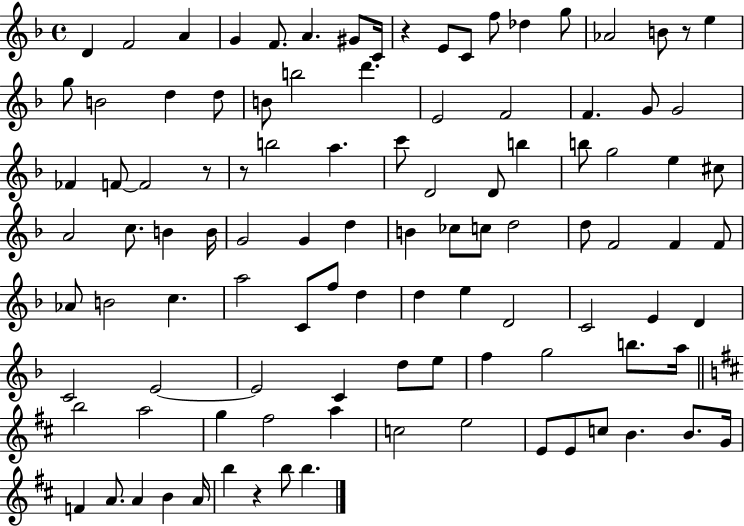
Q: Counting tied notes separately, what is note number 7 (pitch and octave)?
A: G#4